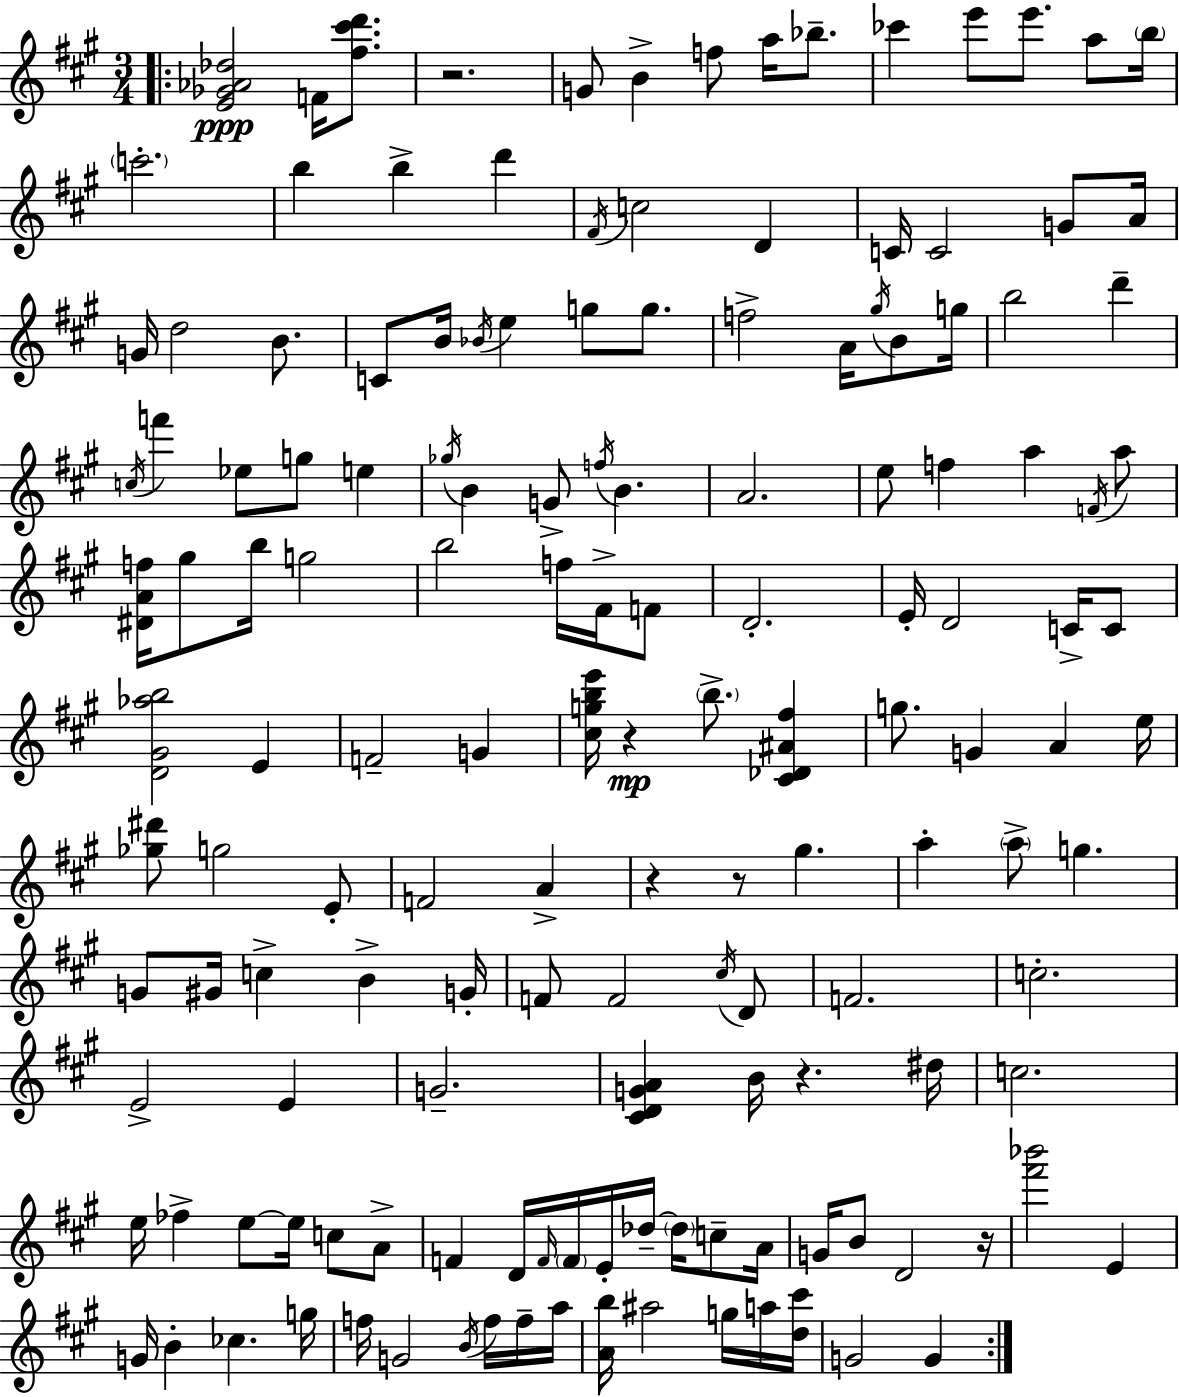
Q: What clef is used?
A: treble